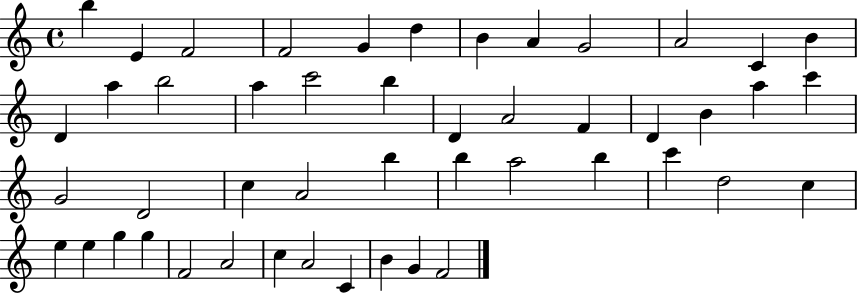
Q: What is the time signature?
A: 4/4